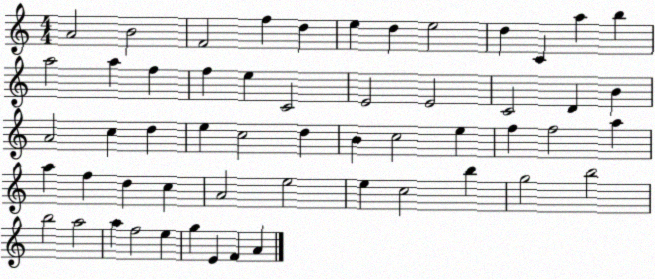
X:1
T:
M:4/4
L:1/8
K:C
A4 B4 | F4 f2 d2 | e2 d2 e4 | d2 C2 a2 b2 |
a4 a2 f2 | f2 e2 C4 | E4 E4 | C4 D2 B2 |
A4 c2 d2 | e2 c4 d2 | B2 c4 e2 | f2 f4 a2 |
a2 f2 d2 c2 | A4 e4 | e2 c4 b2 | g4 b4 |
b4 a4 | a2 f4 e2 | g2 E2 F2 A2 |]